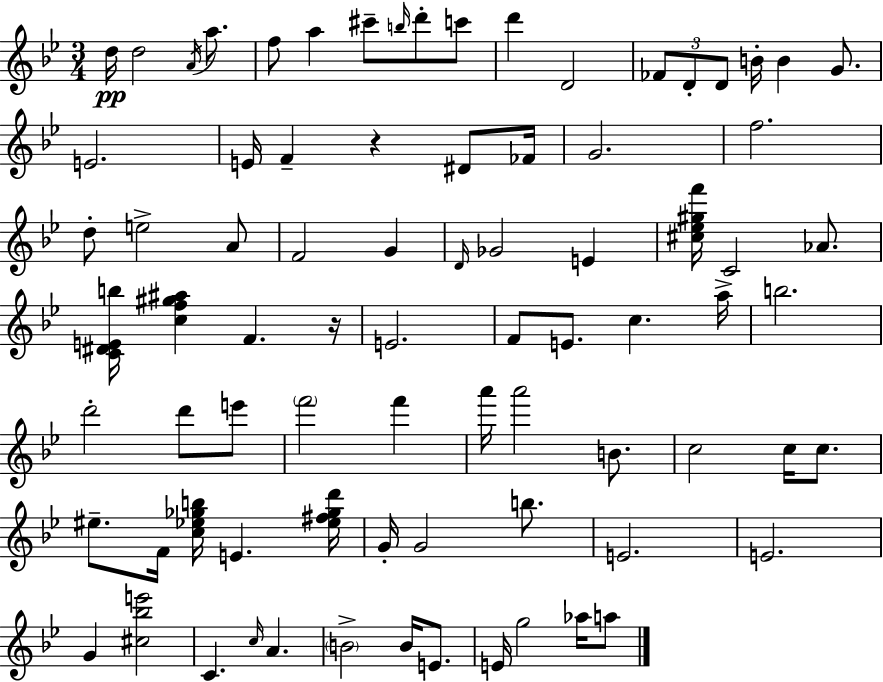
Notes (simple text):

D5/s D5/h {A4/s} A5/e. F5/e A5/q C#6/e {B5/s} D6/e C6/e D6/q D4/h 3(Fb4/e D4/e D4/e) B4/s B4/q G4/e. E4/h. E4/s F4/q R/q D#4/e Fb4/s G4/h. F5/h. D5/e E5/h A4/e F4/h G4/q {D4/s} Gb4/h E4/q [C#5,Eb5,G#5,F6]/s C4/h Ab4/e. [C4,D#4,E4,B5]/s [C5,F5,G#5,A#5]/q F4/q. R/s E4/h. F4/e E4/e. C5/q. A5/s B5/h. D6/h D6/e E6/e F6/h F6/q A6/s A6/h B4/e. C5/h C5/s C5/e. E#5/e. F4/s [C5,Eb5,Gb5,B5]/s E4/q. [Eb5,F#5,Gb5,D6]/s G4/s G4/h B5/e. E4/h. E4/h. G4/q [C#5,Bb5,E6]/h C4/q. {C5/s} A4/q. B4/h B4/s E4/e. E4/s G5/h Ab5/s A5/e